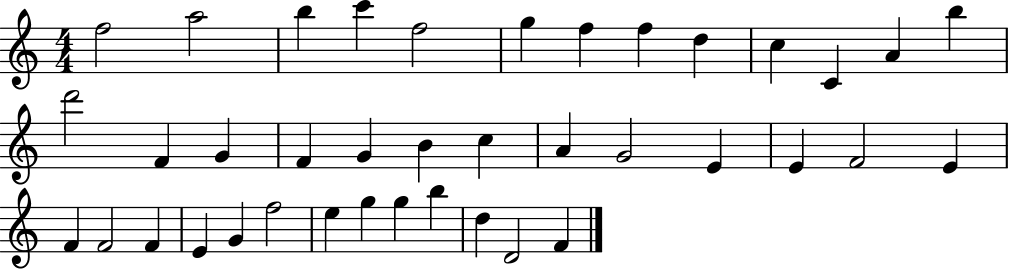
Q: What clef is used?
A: treble